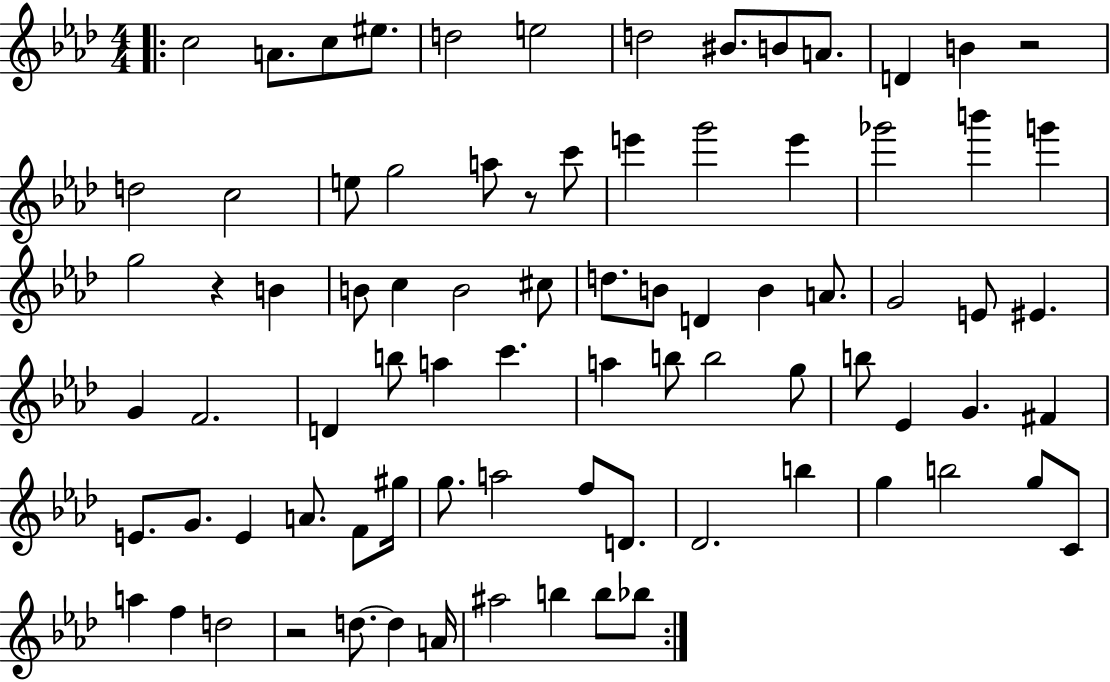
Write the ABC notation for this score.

X:1
T:
M:4/4
L:1/8
K:Ab
|: c4 =A3/2 c ^e3/2 | =d4 =e4 | =d4 ^B3/2 =B =A3/2 | =D2 =B2 z4 |
=d4 c4 | =e g4 =a z c' | =e'2 g'4 =e'2 | _g'4 =b'2 =g'2 |
g4 z2 =B2 | =B c2 =B4 ^c | =d3/2 =B =D2 =B2 =A3/2 | G4 =E ^E3 |
G2 F6 | =D2 =b =a2 c'3 | =a2 =b =b4 g | =b E2 G3 ^F2 |
=E3/2 G3/2 =E2 =A3/2 F ^g/2 | g3/2 =a4 f =D3/2 | D6 =b2 | g2 =b4 g C |
=a2 f2 =d4 | z4 =d3/2- =d2 =A/2 | ^a4 =b2 =b _b :|